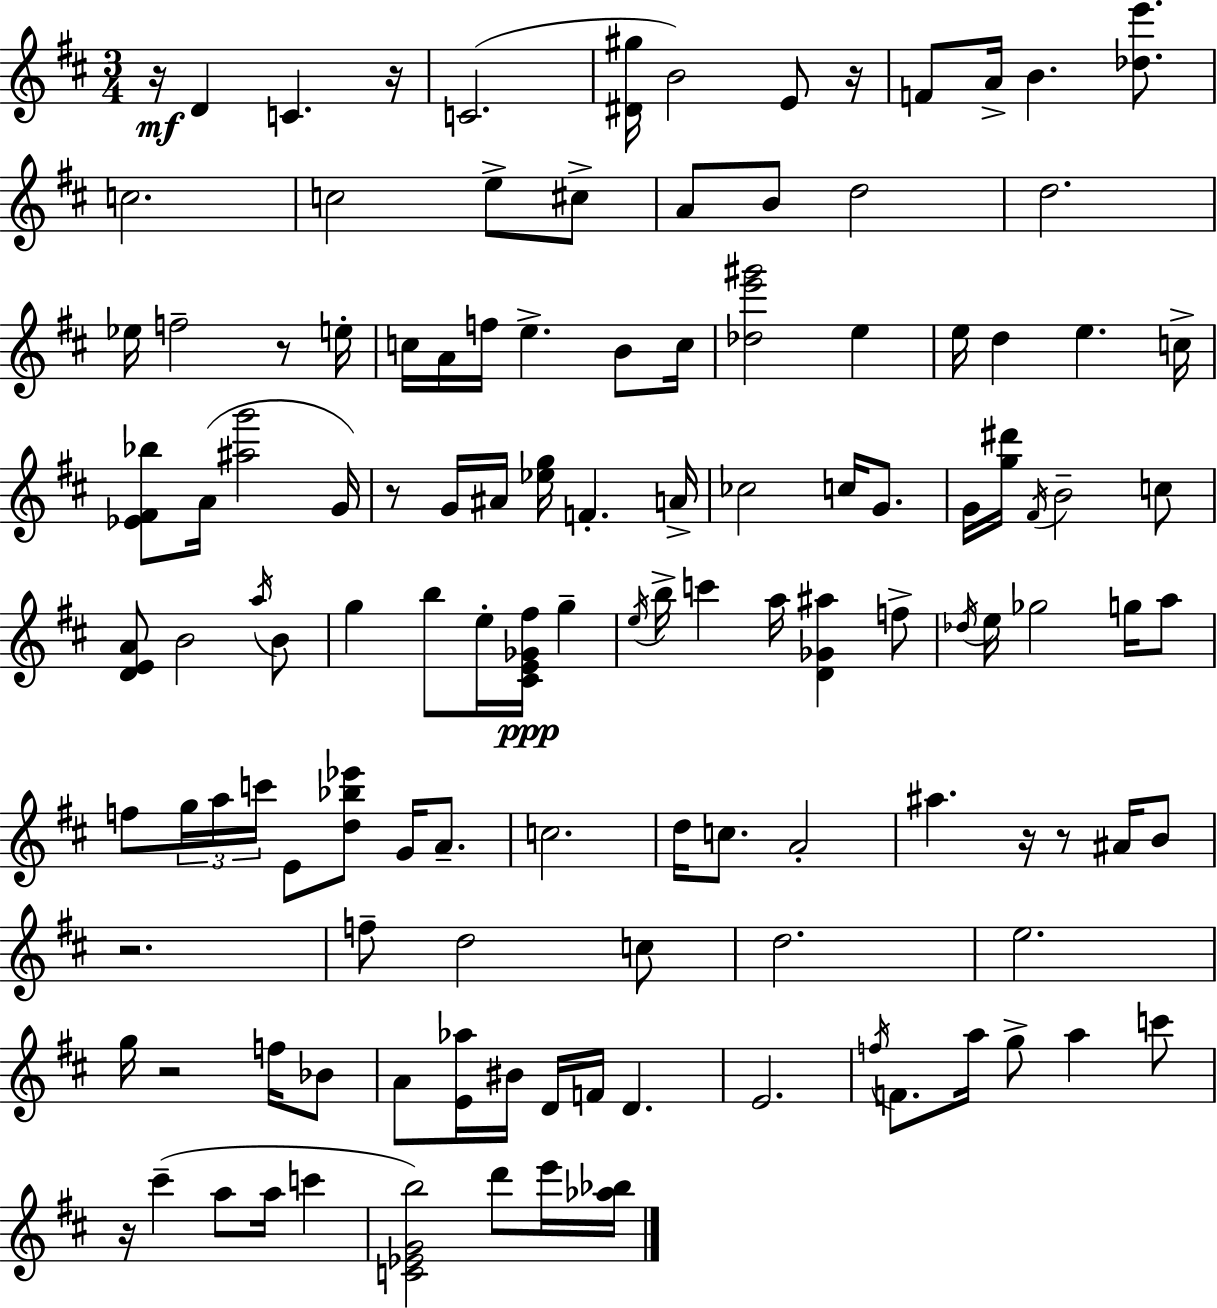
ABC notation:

X:1
T:
M:3/4
L:1/8
K:D
!mf!z/2 D2 =C3 z/2 | (=C6 | [^D^g]/2 B4) E z/2 | =F !accent!A/2 B3 [_de']3/2 |
=c6 | =c4 !accent!e !accent!^c | A B d4 | d6 |
_e/2 !tenuto!=f4 z .=e/2 | =c/2 A/2 =f/2 !accent!e3 B =c/2 | [_de'^g']4 e2 | e/2 d2 e3 !accent!=c/2 |
[_EF_b] (A/2 [^ag']4 G/2) | z G/2 ^A/2 [_eg]/2 .=F3 !accent!=A/2 | _c4 =c/2 G3/2 | G/2 [g^d']/2 {/F/2} !tenuto!B4 =c |
[DEA] B4 {/a/2} B | g2 b .e/2 !ppp![CE_Gf]/2 !tenuto!=g2 | {/e/2} !accent!b/2 =c'2 a/2 [D_G^a]2 !accent!=f | {/_d/2} e/2 _g4 =g/2 a |
=f (3g/2 a/2 =c'/2 E [d_b_e'] G/2 !tenuto!A3/2 | =c6 | d/2 =c3/2 .A4 | ^a3 z/2 z ^A/2 B |
z6 | !tenuto!=f d4 =c | d6 | e6 |
g/2 z4 =f/2 _B | A [E_a]/2 ^B/2 D/2 =F/2 D3 | E6 | {/=f/2} =F3/2 a/2 !accent!g a2 =c' |
z/2 (!tenuto!c'2 a a/2 =c'2 | [=C_EGb]4) d' =e'/2 [_a_b]/2 |]